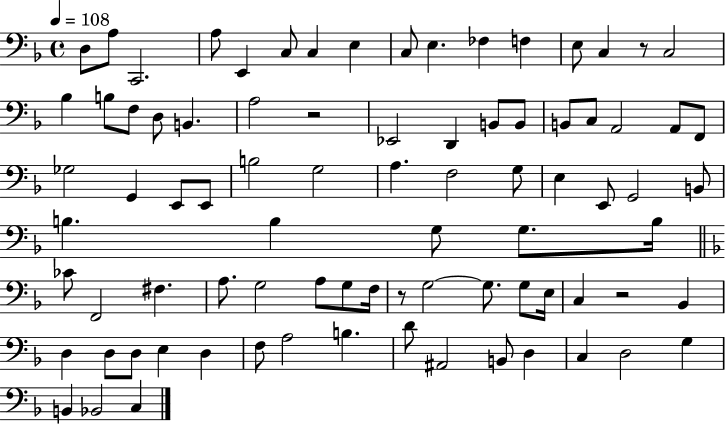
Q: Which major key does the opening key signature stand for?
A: F major